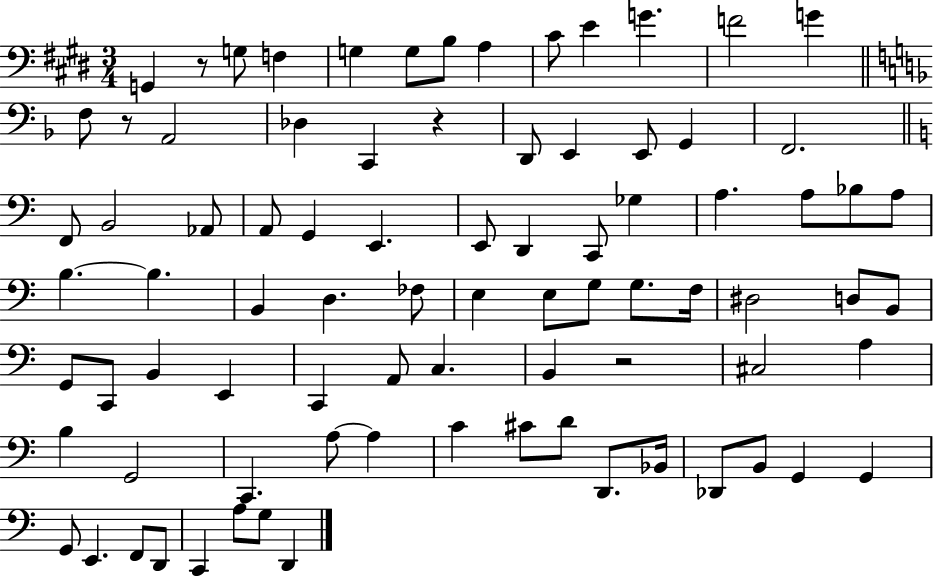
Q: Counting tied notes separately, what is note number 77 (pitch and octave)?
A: C2